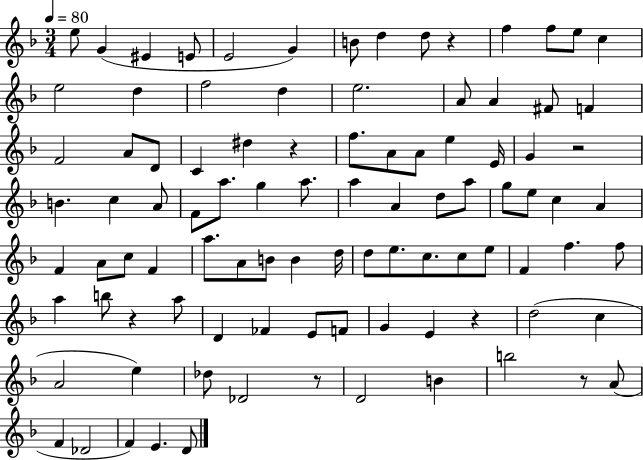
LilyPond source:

{
  \clef treble
  \numericTimeSignature
  \time 3/4
  \key f \major
  \tempo 4 = 80
  e''8 g'4( eis'4 e'8 | e'2 g'4) | b'8 d''4 d''8 r4 | f''4 f''8 e''8 c''4 | \break e''2 d''4 | f''2 d''4 | e''2. | a'8 a'4 fis'8 f'4 | \break f'2 a'8 d'8 | c'4 dis''4 r4 | f''8. a'8 a'8 e''4 e'16 | g'4 r2 | \break b'4. c''4 a'8 | f'8 a''8. g''4 a''8. | a''4 a'4 d''8 a''8 | g''8 e''8 c''4 a'4 | \break f'4 a'8 c''8 f'4 | a''8. a'8 b'8 b'4 d''16 | d''8 e''8. c''8. c''8 e''8 | f'4 f''4. f''8 | \break a''4 b''8 r4 a''8 | d'4 fes'4 e'8 f'8 | g'4 e'4 r4 | d''2( c''4 | \break a'2 e''4) | des''8 des'2 r8 | d'2 b'4 | b''2 r8 a'8( | \break f'4 des'2 | f'4) e'4. d'8 | \bar "|."
}